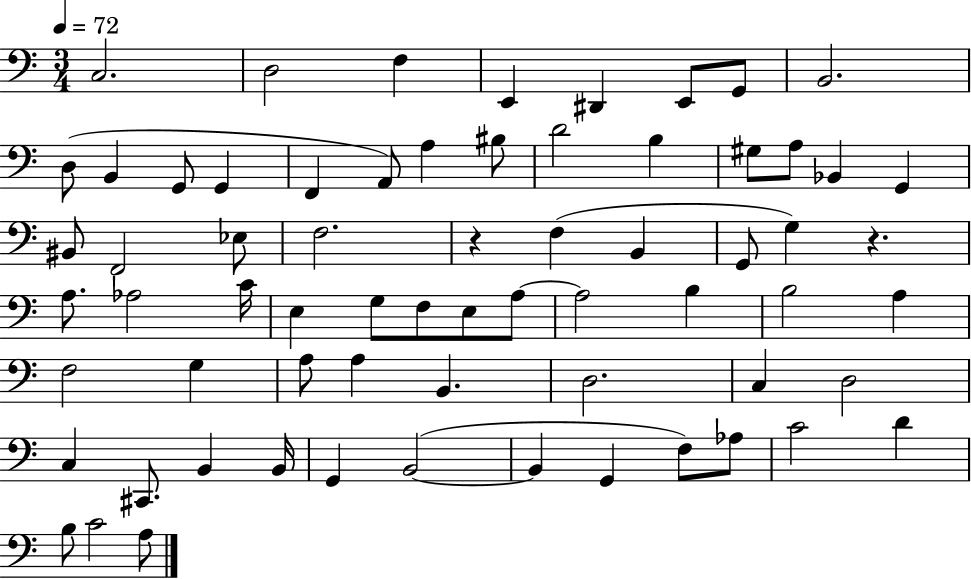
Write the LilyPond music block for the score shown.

{
  \clef bass
  \numericTimeSignature
  \time 3/4
  \key c \major
  \tempo 4 = 72
  c2. | d2 f4 | e,4 dis,4 e,8 g,8 | b,2. | \break d8( b,4 g,8 g,4 | f,4 a,8) a4 bis8 | d'2 b4 | gis8 a8 bes,4 g,4 | \break bis,8 f,2 ees8 | f2. | r4 f4( b,4 | g,8 g4) r4. | \break a8. aes2 c'16 | e4 g8 f8 e8 a8~ | a2 b4 | b2 a4 | \break f2 g4 | a8 a4 b,4. | d2. | c4 d2 | \break c4 cis,8. b,4 b,16 | g,4 b,2~( | b,4 g,4 f8) aes8 | c'2 d'4 | \break b8 c'2 a8 | \bar "|."
}